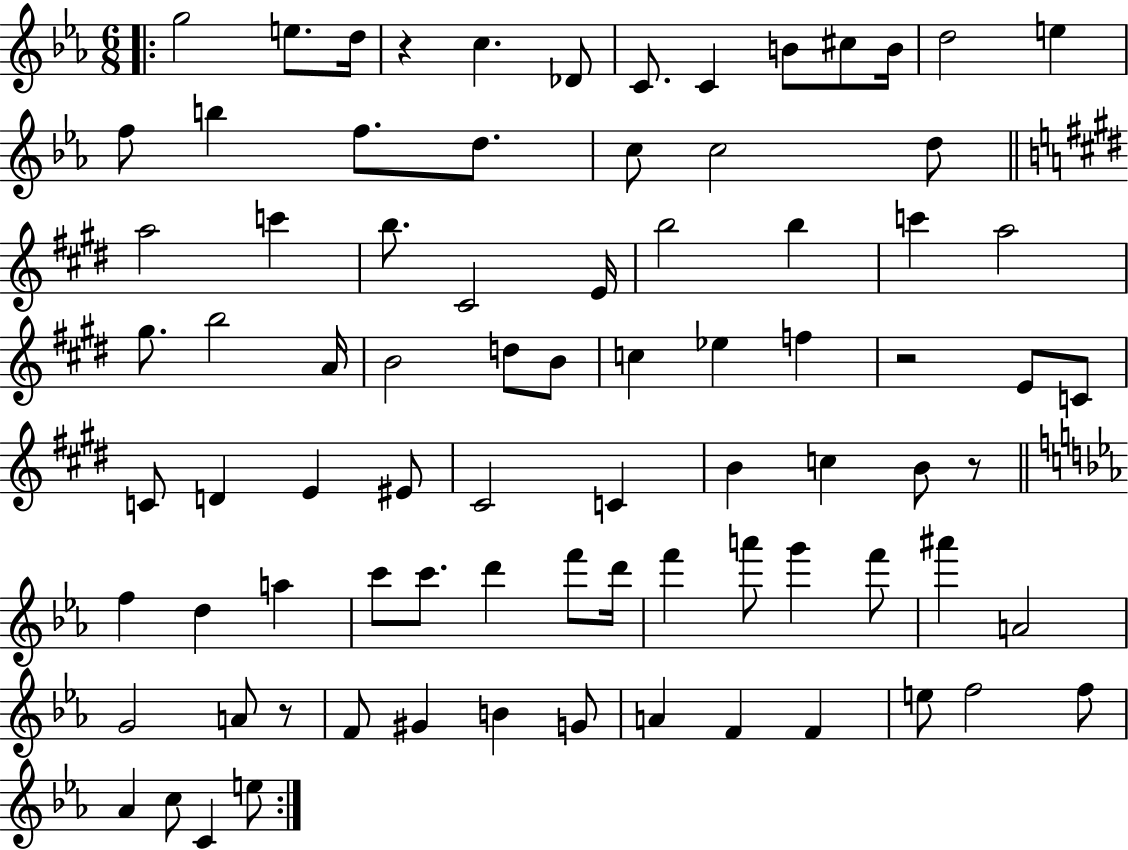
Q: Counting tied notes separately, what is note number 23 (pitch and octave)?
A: C#4